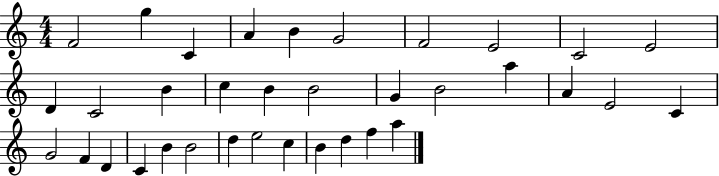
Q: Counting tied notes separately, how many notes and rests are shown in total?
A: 35